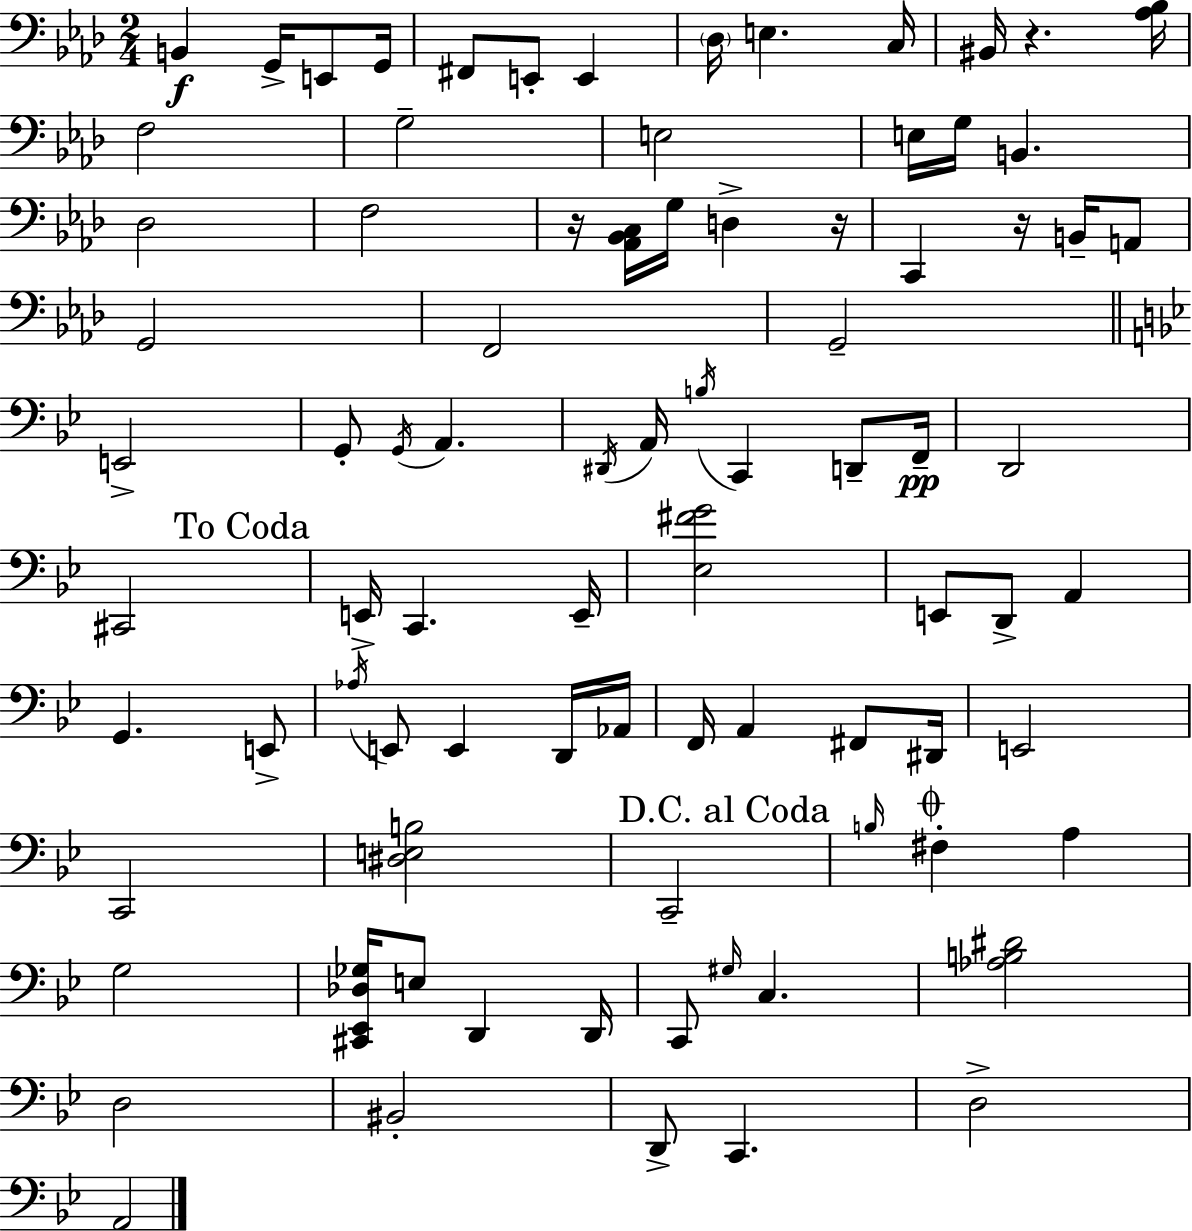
{
  \clef bass
  \numericTimeSignature
  \time 2/4
  \key f \minor
  b,4\f g,16-> e,8 g,16 | fis,8 e,8-. e,4 | \parenthesize des16 e4. c16 | bis,16 r4. <aes bes>16 | \break f2 | g2-- | e2 | e16 g16 b,4. | \break des2 | f2 | r16 <aes, bes, c>16 g16 d4-> r16 | c,4 r16 b,16-- a,8 | \break g,2 | f,2 | g,2-- | \bar "||" \break \key bes \major e,2-> | g,8-. \acciaccatura { g,16 } a,4. | \acciaccatura { dis,16 } a,16 \acciaccatura { b16 } c,4 d,8-- f,16--\pp | d,2 | \break cis,2 | \once \override Score.RehearsalMark.break-visibility = #begin-of-line-invisible \once \override Score.RehearsalMark.self-alignment-X = #RIGHT \mark "To Coda" e,16-> c,4. e,16-- | <ees fis' g'>2 | e,8 d,8-> a,4 | \break g,4. e,8-> | \acciaccatura { aes16 } e,8 e,4 d,16 aes,16 | f,16 a,4 fis,8 dis,16 | e,2 | \break c,2 | <dis e b>2 | c,2-- | \once \override Score.RehearsalMark.break-visibility = #begin-of-line-invisible \once \override Score.RehearsalMark.self-alignment-X = #RIGHT \mark "D.C. al Coda" \grace { b16 } <>^\markup { \musicglyph "scripts.coda" } fis4-. a4 | \break g2 | <cis, ees, des ges>16 e8 d,4 d,16 | c,8 \grace { gis16 } c4. | <aes b dis'>2 | \break d2 | bis,2-. | d,8-> c,4. | d2-> | \break a,2 | \bar "|."
}